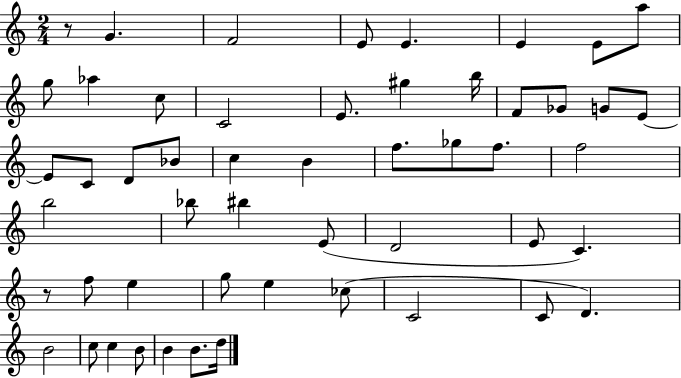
R/e G4/q. F4/h E4/e E4/q. E4/q E4/e A5/e G5/e Ab5/q C5/e C4/h E4/e. G#5/q B5/s F4/e Gb4/e G4/e E4/e E4/e C4/e D4/e Bb4/e C5/q B4/q F5/e. Gb5/e F5/e. F5/h B5/h Bb5/e B#5/q E4/e D4/h E4/e C4/q. R/e F5/e E5/q G5/e E5/q Cb5/e C4/h C4/e D4/q. B4/h C5/e C5/q B4/e B4/q B4/e. D5/s